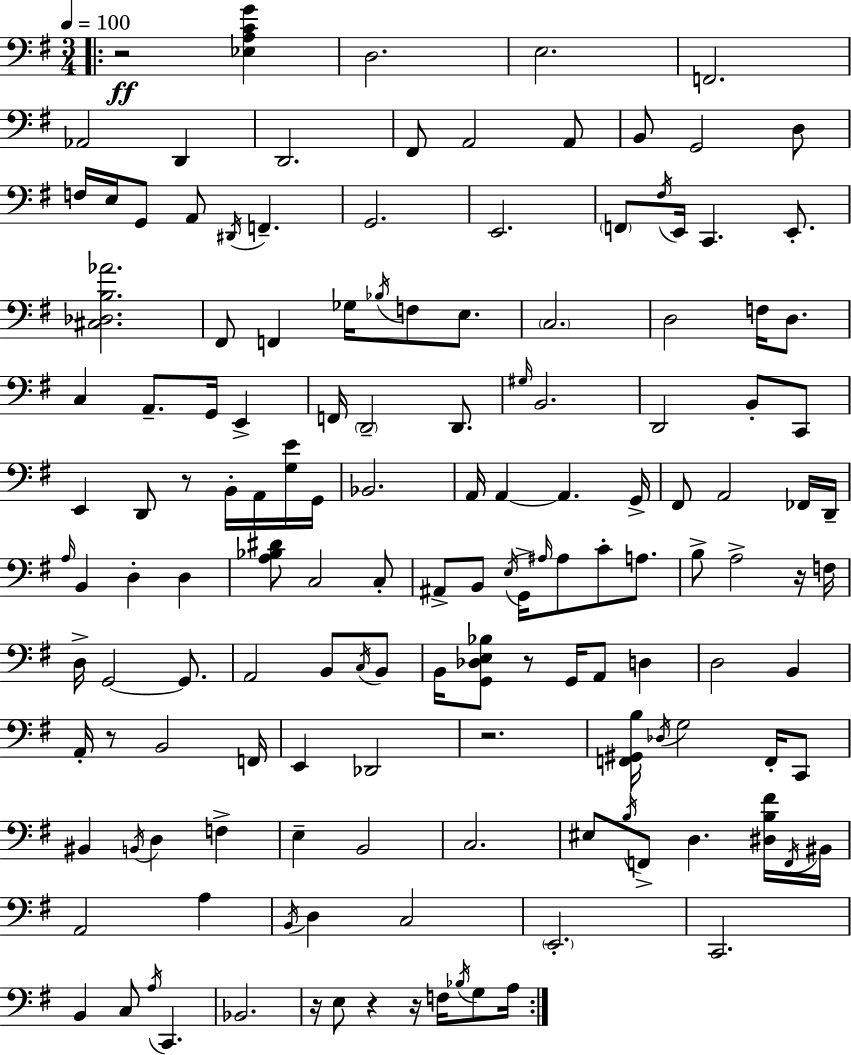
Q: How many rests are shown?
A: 9